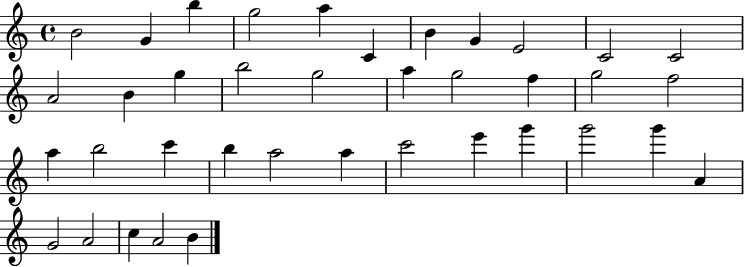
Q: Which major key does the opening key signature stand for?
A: C major